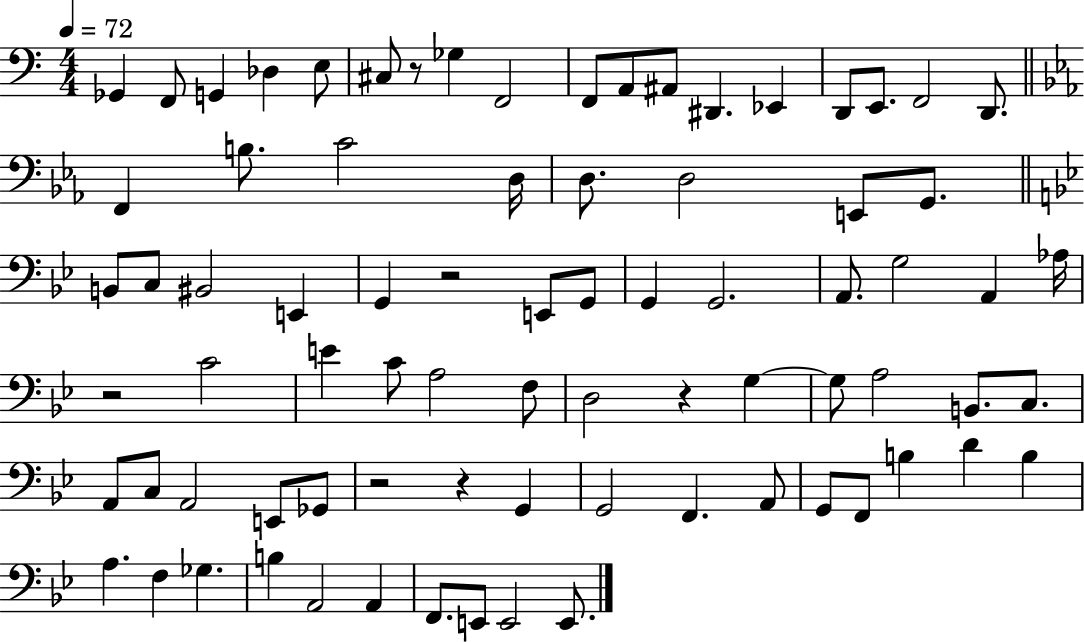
Gb2/q F2/e G2/q Db3/q E3/e C#3/e R/e Gb3/q F2/h F2/e A2/e A#2/e D#2/q. Eb2/q D2/e E2/e. F2/h D2/e. F2/q B3/e. C4/h D3/s D3/e. D3/h E2/e G2/e. B2/e C3/e B#2/h E2/q G2/q R/h E2/e G2/e G2/q G2/h. A2/e. G3/h A2/q Ab3/s R/h C4/h E4/q C4/e A3/h F3/e D3/h R/q G3/q G3/e A3/h B2/e. C3/e. A2/e C3/e A2/h E2/e Gb2/e R/h R/q G2/q G2/h F2/q. A2/e G2/e F2/e B3/q D4/q B3/q A3/q. F3/q Gb3/q. B3/q A2/h A2/q F2/e. E2/e E2/h E2/e.